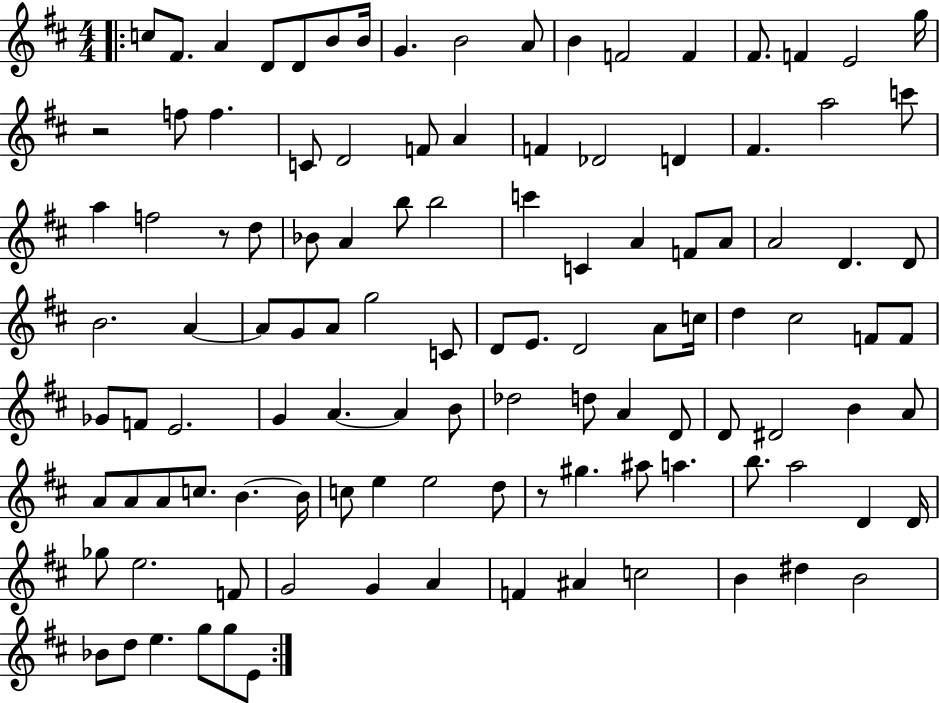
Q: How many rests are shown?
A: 3